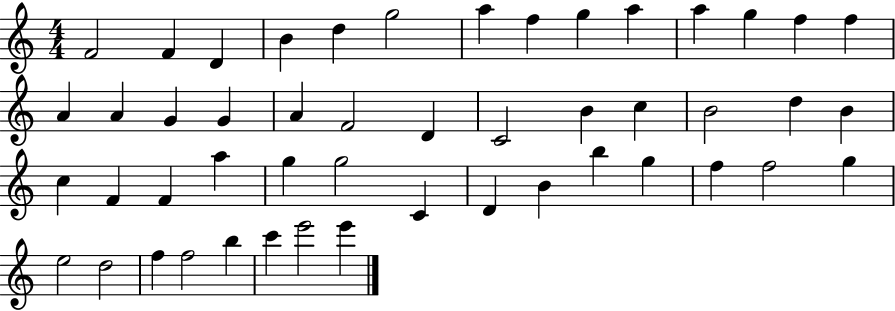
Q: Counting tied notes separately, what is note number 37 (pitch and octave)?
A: B5